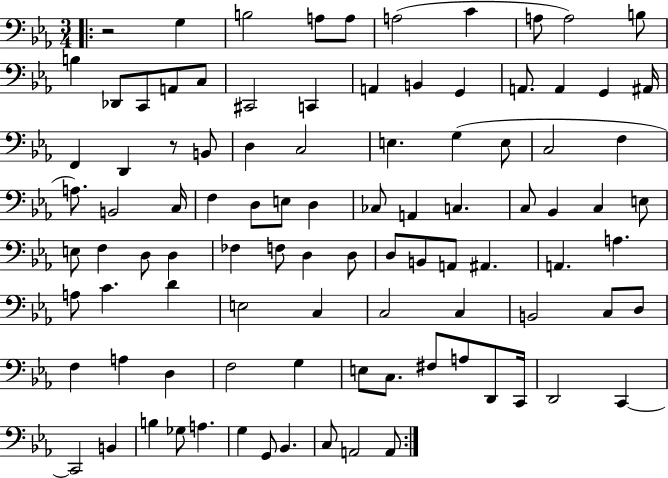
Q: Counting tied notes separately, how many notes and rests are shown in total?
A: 97